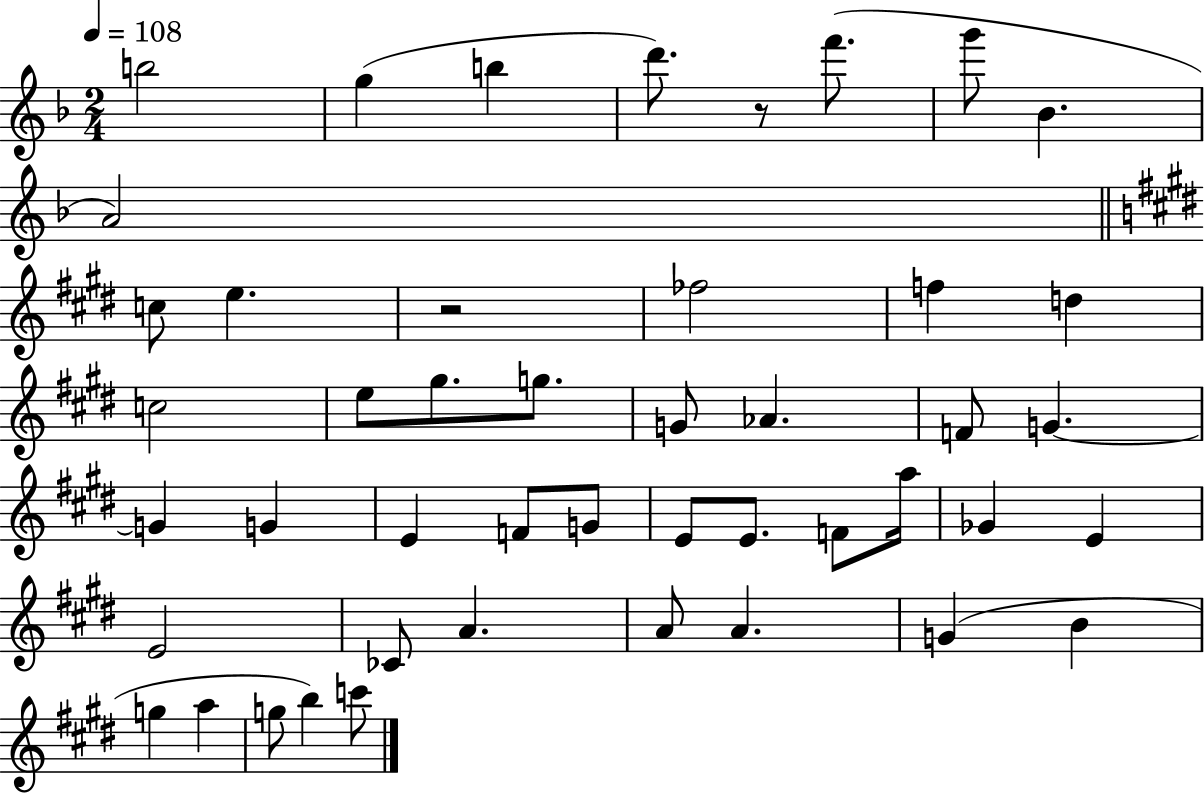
X:1
T:
M:2/4
L:1/8
Q:1/4=108
K:F
=b4 | (g2 =b2 | d'3/2) z (f'3/2 | g' B3 |
A4) ||
K:E
=c e3 | z4 | _f4 | =f2 =d2 |
=c4 | e g3/2 =g3/2 | =G _A3 | =F =G3- |
=G2 =G2 | E2 =F =G | E E3/2 =F a/2 | _G2 E2 |
E4 | _C A3 | A A3 | (=G2 B2 |
=g2 a2 | =g b2) =c' |]